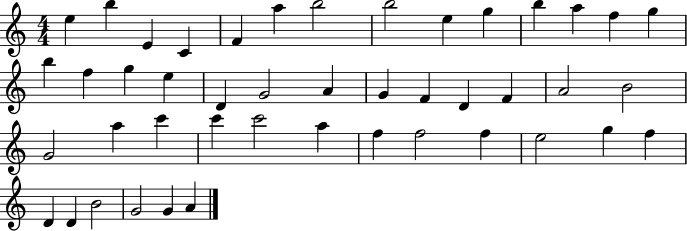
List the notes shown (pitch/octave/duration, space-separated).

E5/q B5/q E4/q C4/q F4/q A5/q B5/h B5/h E5/q G5/q B5/q A5/q F5/q G5/q B5/q F5/q G5/q E5/q D4/q G4/h A4/q G4/q F4/q D4/q F4/q A4/h B4/h G4/h A5/q C6/q C6/q C6/h A5/q F5/q F5/h F5/q E5/h G5/q F5/q D4/q D4/q B4/h G4/h G4/q A4/q